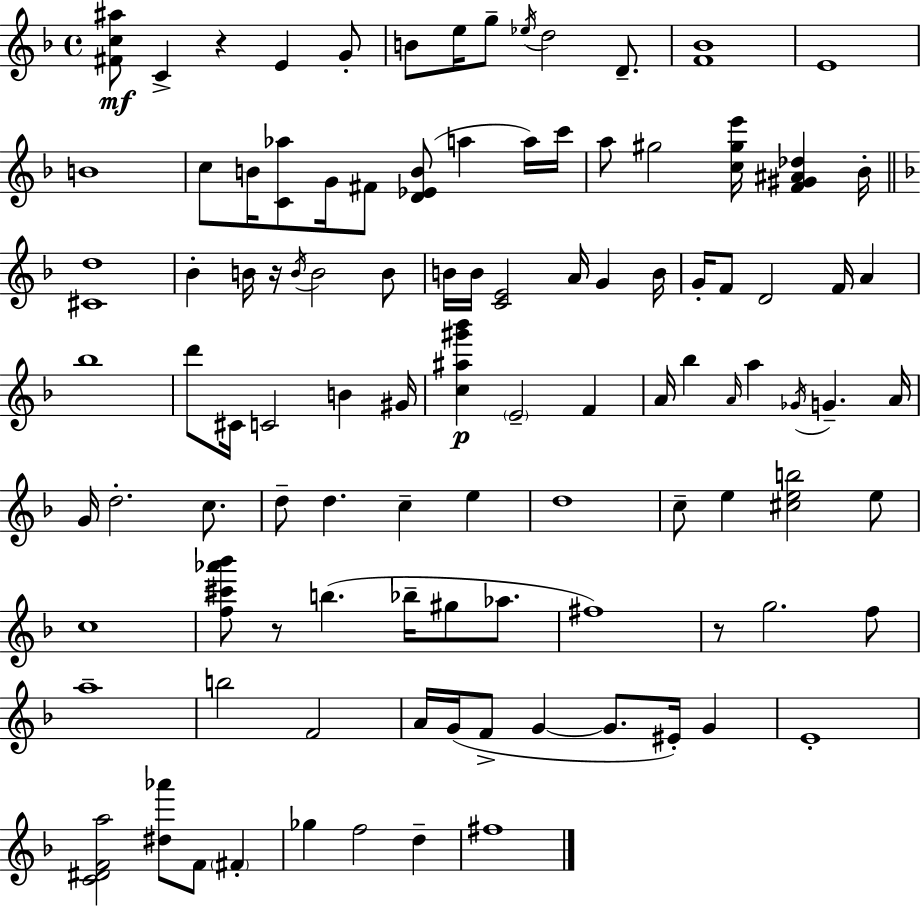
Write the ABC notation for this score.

X:1
T:
M:C
L:1/8
K:F
!mf![^Fc^a] !accent!C2 z2 E2 .G | =B e/2 !tenuto!g {/_e/2} d4 !tenuto!D3/2 | [FB]8 | E8 |
=B8 | c =B/2 [C_a] G/2 ^F ([D_E=B] =a2 =a/2) c'/2 | a ^g4 [c^ge']/2 [F^G^A_d]2 .B/2 ||
K:F
[^Cd]8 | .B2 =B/2 z/2 {/=B/2} =B4 =B | =B/2 =B/2 [CE]4 A/2 G2 =B/2 | .G/2 F D4 F/2 A2 |
b8 | d' ^C/2 =C4 =B2 ^G/2 | !p![c^a^g'b']2 !tenuto!E4 F2 | A/2 b2 {A/2} a2 {/_G/2} !tenuto!=G3 A/2 |
G/2 .d6 c3/2 | !tenuto!d d3 !tenuto!c2 e2 | d8 | !tenuto!c e2 [^ce=b]4 e |
c8 | [f^c'_a'b'] z (=b3 !tenuto!_b/2 ^g _a3/2 | ^f8) | z g6 f |
!tenuto!a8 | =b4 F4 | A/2 (G/2 !accent!F G2- G3/2 .^E/2) G2 | .E8 |
[C^DFa]4 [^d_a'] F .^F2 | _g2 f4 !tenuto!d2 | ^f8 |]